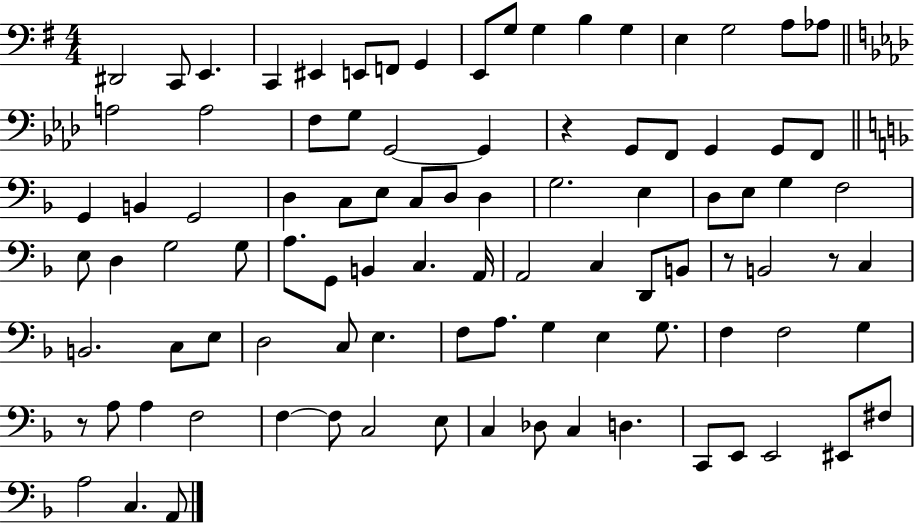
X:1
T:
M:4/4
L:1/8
K:G clef=bass
^D,,4 C,, E,,3 | C,,2 ^E,,2 =E,, =F,, G,,2 | E,, G, G,2 B,2 G,2 | E,2 G,4 A, _A, ||
K:Fm clef=bass
=A,4 =A,4 | F, G, G,,4- G,,2 | z2 G,, F,, G,,2 G,, F,, ||
K:F clef=bass
G,,2 =B,,2 G,,4 | D,2 C, E, C, D, D,2 | G,6 E,2 | D, E, G,2 F,4 |
E, D,2 G,4 G, | A,3/2 G,, =B,,2 C,3 A,,/2 | A,,4 C,2 D,, =B,, | z =B,,4 z C,2 |
=B,,6 C, E, | D,4 C, E,3 | F, A,3/2 G,2 E,2 G,3/2 | F,2 F,4 G,2 |
z A, A,2 F,4 | F,2- F, C,4 E, | C,2 _D, C,2 =D,3 | C,, E,, E,,4 ^E,, ^F, |
A,4 C,3 A,, |]